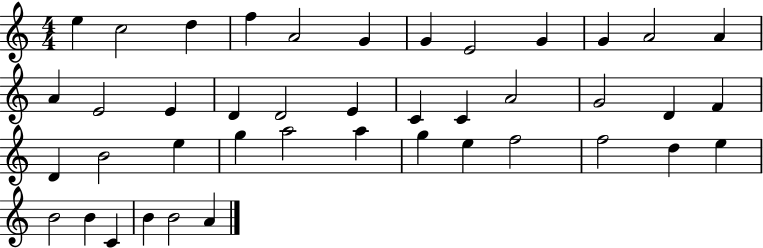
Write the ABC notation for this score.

X:1
T:
M:4/4
L:1/8
K:C
e2 c4 d2 | f2 A4 G2 | G2 E4 G2 | G2 A4 A2 |
A2 E4 E2 | D2 D4 E2 | C2 C2 A4 | G4 D2 F2 |
D2 B4 e2 | g2 a4 a2 | g2 e2 f4 | f4 d2 e2 |
B4 B2 C2 | B2 B4 A2 |]